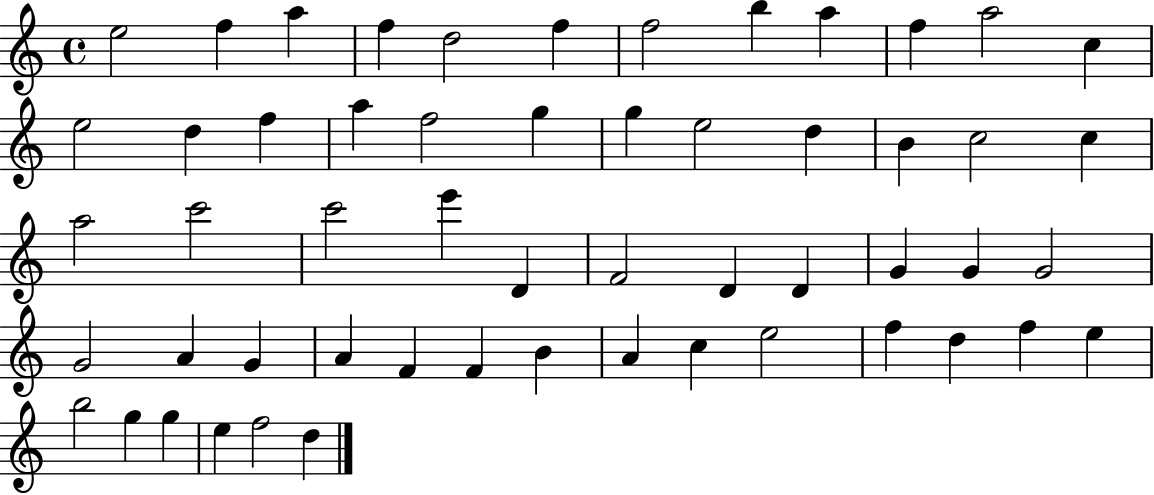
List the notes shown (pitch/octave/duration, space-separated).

E5/h F5/q A5/q F5/q D5/h F5/q F5/h B5/q A5/q F5/q A5/h C5/q E5/h D5/q F5/q A5/q F5/h G5/q G5/q E5/h D5/q B4/q C5/h C5/q A5/h C6/h C6/h E6/q D4/q F4/h D4/q D4/q G4/q G4/q G4/h G4/h A4/q G4/q A4/q F4/q F4/q B4/q A4/q C5/q E5/h F5/q D5/q F5/q E5/q B5/h G5/q G5/q E5/q F5/h D5/q